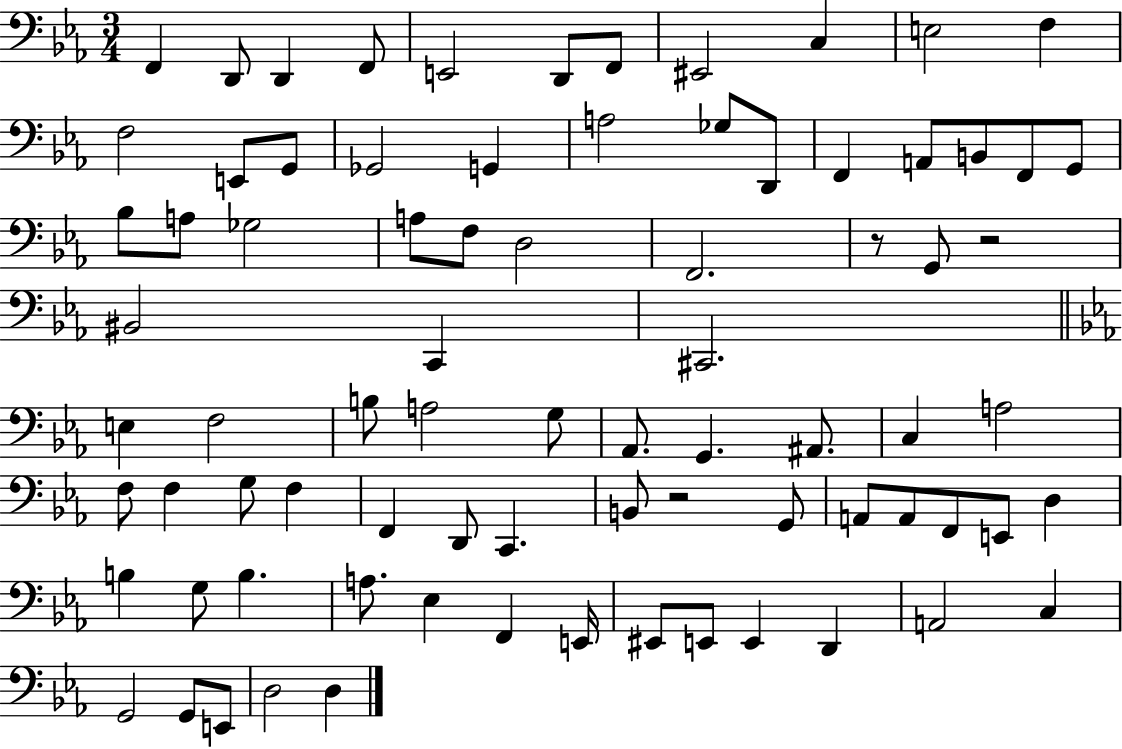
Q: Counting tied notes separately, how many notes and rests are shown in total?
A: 80